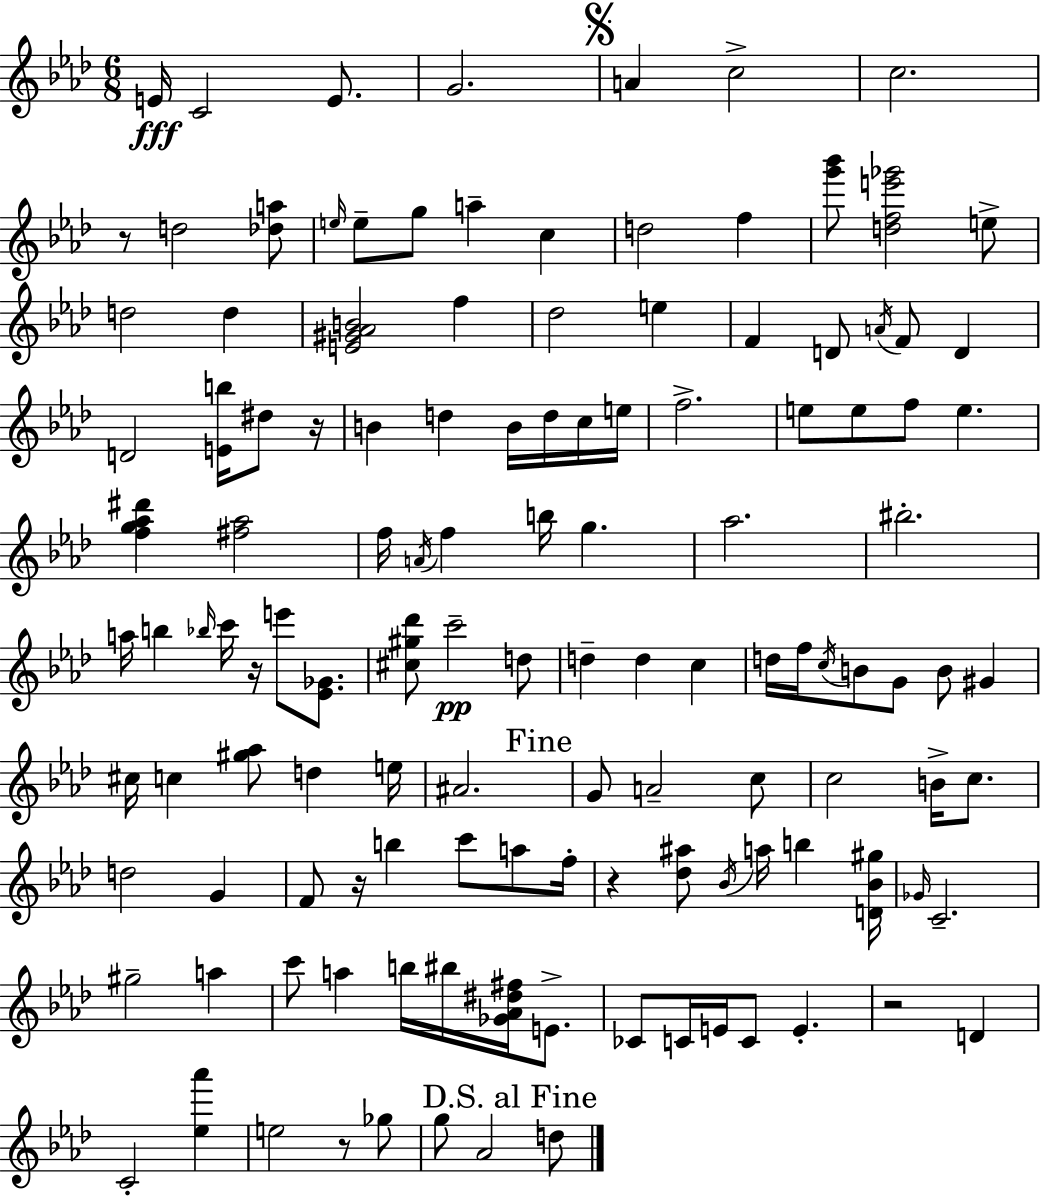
E4/s C4/h E4/e. G4/h. A4/q C5/h C5/h. R/e D5/h [Db5,A5]/e {E5/s} E5/e G5/e A5/q C5/q D5/h F5/q [G6,Bb6]/e [D5,F5,E6,Gb6]/h E5/e D5/h D5/q [E4,G#4,Ab4,B4]/h F5/q Db5/h E5/q F4/q D4/e {A4/s} F4/e D4/q D4/h [E4,B5]/s D#5/e R/s B4/q D5/q B4/s D5/s C5/s E5/s F5/h. E5/e E5/e F5/e E5/q. [F5,G5,Ab5,D#6]/q [F#5,Ab5]/h F5/s {A4/s} F5/q B5/s G5/q. Ab5/h. B#5/h. A5/s B5/q {Bb5/s} C6/s R/s E6/e [Eb4,Gb4]/e. [C#5,G#5,Db6]/e C6/h D5/e D5/q D5/q C5/q D5/s F5/s {C5/s} B4/e G4/e B4/e G#4/q C#5/s C5/q [G#5,Ab5]/e D5/q E5/s A#4/h. G4/e A4/h C5/e C5/h B4/s C5/e. D5/h G4/q F4/e R/s B5/q C6/e A5/e F5/s R/q [Db5,A#5]/e {Bb4/s} A5/s B5/q [D4,Bb4,G#5]/s {Gb4/s} C4/h. G#5/h A5/q C6/e A5/q B5/s B#5/s [Gb4,Ab4,D#5,F#5]/s E4/e. Cb4/e C4/s E4/s C4/e E4/q. R/h D4/q C4/h [Eb5,Ab6]/q E5/h R/e Gb5/e G5/e Ab4/h D5/e